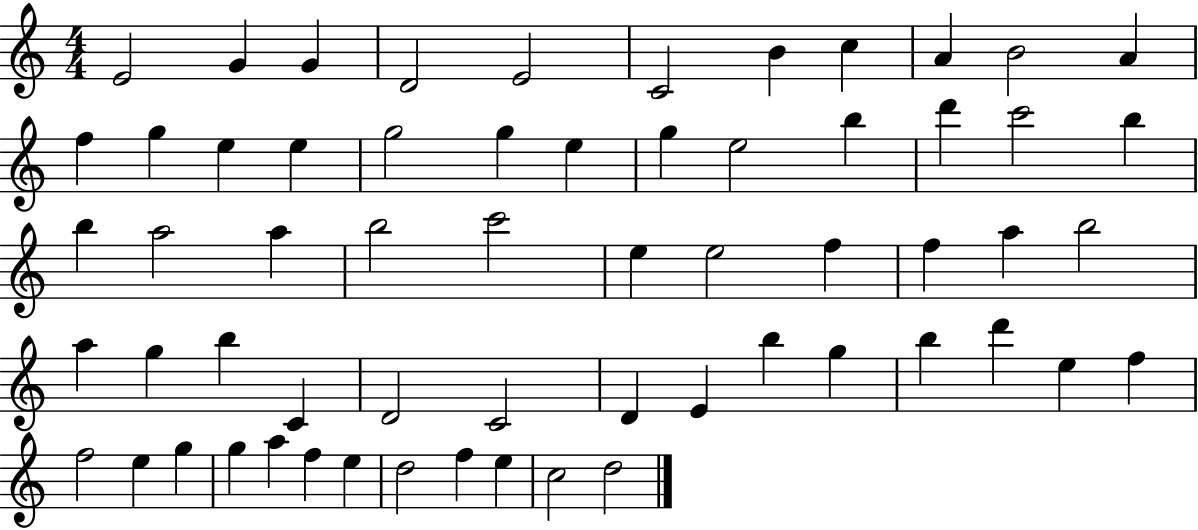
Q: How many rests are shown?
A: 0